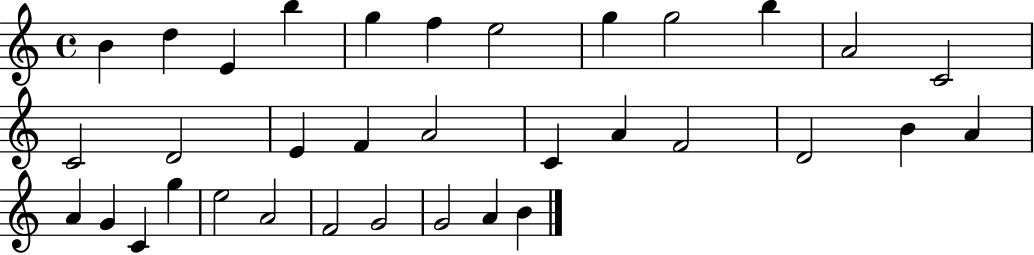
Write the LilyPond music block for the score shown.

{
  \clef treble
  \time 4/4
  \defaultTimeSignature
  \key c \major
  b'4 d''4 e'4 b''4 | g''4 f''4 e''2 | g''4 g''2 b''4 | a'2 c'2 | \break c'2 d'2 | e'4 f'4 a'2 | c'4 a'4 f'2 | d'2 b'4 a'4 | \break a'4 g'4 c'4 g''4 | e''2 a'2 | f'2 g'2 | g'2 a'4 b'4 | \break \bar "|."
}